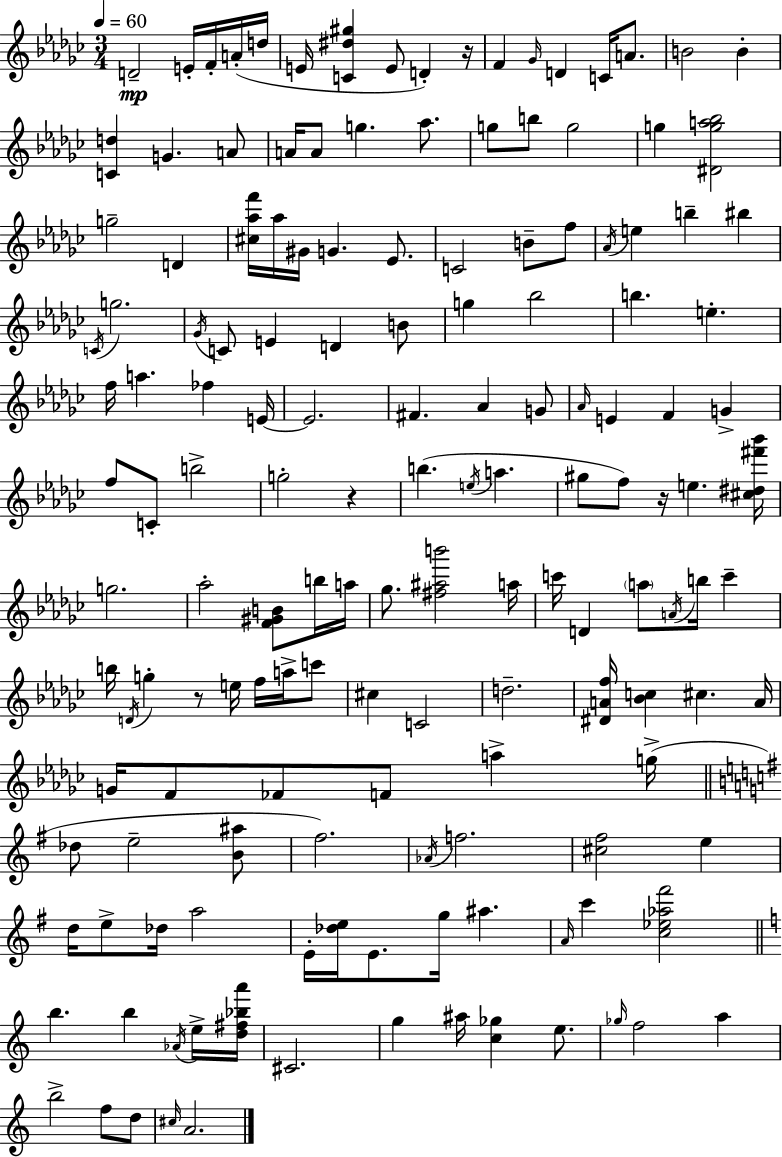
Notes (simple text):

D4/h E4/s F4/s A4/s D5/s E4/s [C4,D#5,G#5]/q E4/e D4/q R/s F4/q {Gb4/s} D4/q C4/s A4/e. B4/h B4/q [C4,D5]/q G4/q. A4/e A4/s A4/e G5/q. Ab5/e. G5/e B5/e G5/h G5/q [D#4,G5,A5,Bb5]/h G5/h D4/q [C#5,Ab5,F6]/s Ab5/s G#4/s G4/q. Eb4/e. C4/h B4/e F5/e {Ab4/s} E5/q B5/q B#5/q {C4/s} G5/h. {Gb4/s} C4/e E4/q D4/q B4/e G5/q Bb5/h B5/q. E5/q. F5/s A5/q. Fb5/q E4/s E4/h. F#4/q. Ab4/q G4/e {Ab4/s} E4/q F4/q G4/q F5/e C4/e B5/h G5/h R/q B5/q. {E5/s} A5/q. G#5/e F5/e R/s E5/q. [C#5,D#5,F#6,Bb6]/s G5/h. Ab5/h [F4,G#4,B4]/e B5/s A5/s Gb5/e. [F#5,A#5,B6]/h A5/s C6/s D4/q A5/e {A4/s} B5/s C6/q B5/s {D4/s} G5/q R/e E5/s F5/s A5/s C6/e C#5/q C4/h D5/h. [D#4,A4,F5]/s [Bb4,C5]/q C#5/q. A4/s G4/s F4/e Fb4/e F4/e A5/q G5/s Db5/e E5/h [B4,A#5]/e F#5/h. {Ab4/s} F5/h. [C#5,F#5]/h E5/q D5/s E5/e Db5/s A5/h E4/s [Db5,E5]/s E4/e. G5/s A#5/q. {A4/s} C6/q [C5,Eb5,Ab5,F#6]/h B5/q. B5/q {Ab4/s} E5/s [D5,F#5,Bb5,A6]/s C#4/h. G5/q A#5/s [C5,Gb5]/q E5/e. {Gb5/s} F5/h A5/q B5/h F5/e D5/e {C#5/s} A4/h.